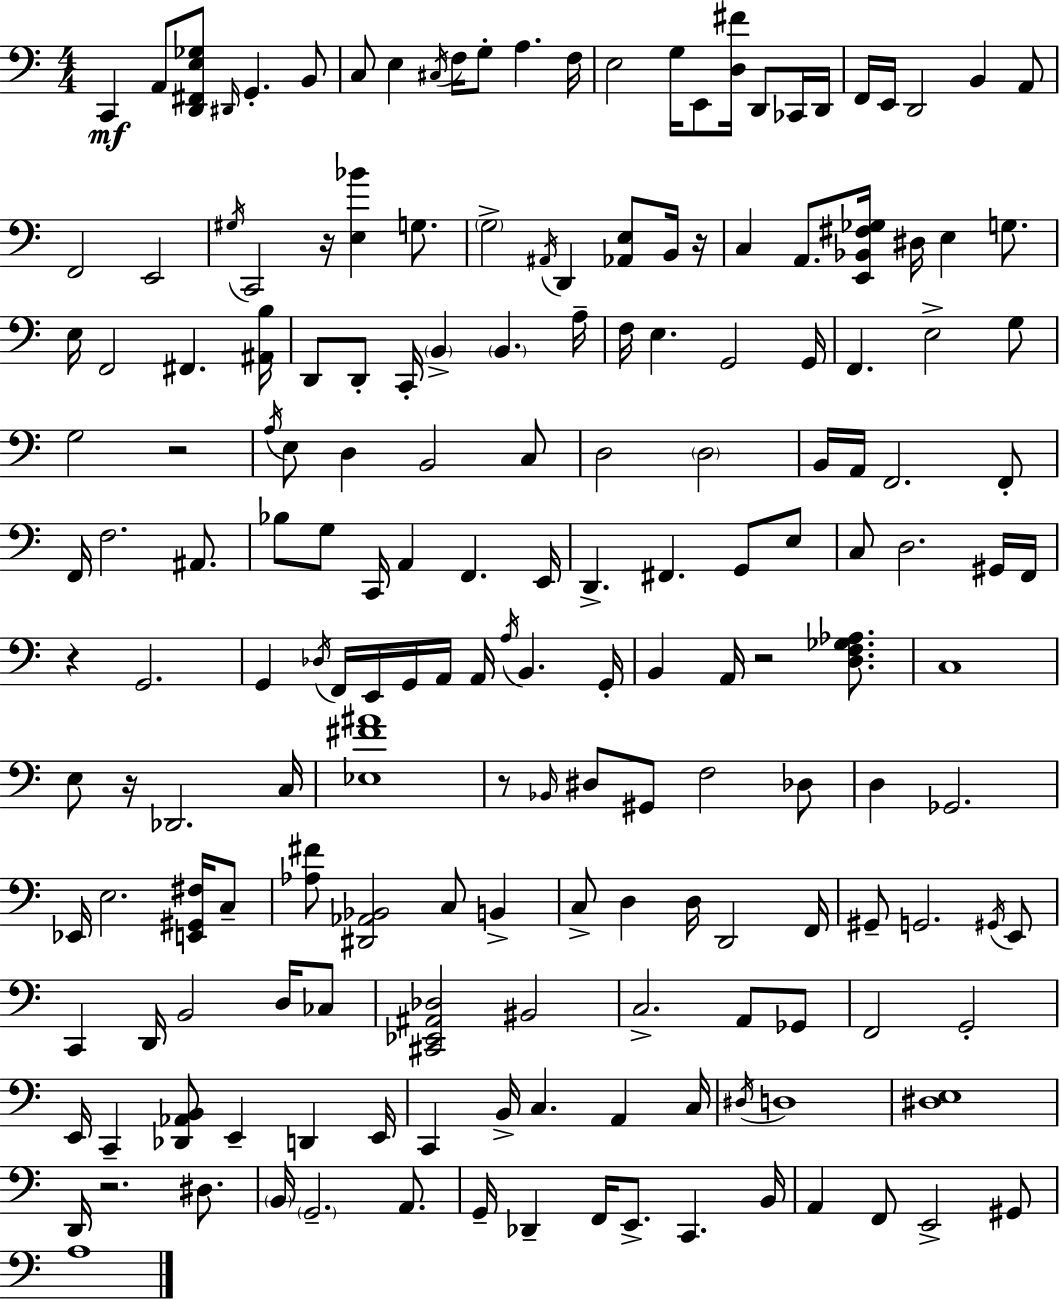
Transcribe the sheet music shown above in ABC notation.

X:1
T:
M:4/4
L:1/8
K:C clef=bass
!mf!C,,2 A,, [D,,^F,,E,_G,] {^D,,/2} .=G,,3 B,, | C, E,2 {/^C,/2} F,/2 .G, A,3 F,/2 | E,4 G,/2 E,, [D,^F]/2 D,, _C,,/2 D,,/2 | F,,/2 E,,/2 D,,4 B,,2 A,, |
F,,4 E,,4 | {/^G,/2} C,,4 z/2 [E,_B]2 =G,3/2 | !accent!G,4 {/^A,,/2} D,,2 [_A,,E,] B,,/2 z/2 | C,2 A,,3/2 [E,,_B,,^F,_G,]/2 ^D,/2 E,2 =G,3/2 |
E,/2 F,,4 ^F,,3 [^A,,B,]/2 | D,, .D,, .C,,/2 !accent!B,,2 B,,3 !tenuto!A,/2 | F,/2 E,3 G,,4 G,,/2 | F,,3 !accent!E,4 G, |
G,4 z4 | {/A,/2} E, D,2 B,,4 C, | D,4 D,4 | B,,/2 A,,/2 F,,6 .F,, |
F,,/2 F,6 ^A,,3/2 | _B, G, C,,/2 A,,2 F,,3 E,,/2 | !accent!D,,3 ^F,,3 G,, E, | C, D,6 ^G,,/2 F,,/2 |
z2 G,,6 | G,,2 {/_D,/2} F,,/2 E,,/2 G,,/2 A,,/2 A,,/2 {/A,/2} B,,3 .G,,/2 | B,,2 A,,/2 z4 [D,F,_G,_A,]3/2 | C,8 |
E, z/2 _D,,6 C,/2 | [_E,^F^A]8 | z {_B,,/2} ^D, ^G,, F,4 _D, | D,2 _G,,6 |
_E,,/2 =E,6 [=E,,^G,,^F,]/2 !tenuto!C, | [_A,^F] [^D,,_A,,_B,,]4 C, !accent!=B,,2 | !accent!C, D,2 D,/2 D,,4 F,,/2 | !tenuto!^G,, =G,,6 {/^G,,/2} E,, |
C,,2 D,,/2 B,,4 D,/2 _C, | [^C,,_E,,^A,,_D,]4 ^B,,4 | !accent!C,6 A,, _G,, | F,,4 .G,,4 |
E,,/2 !tenuto!C,,2 [_D,,_A,,B,,] !tenuto!E,,2 =D,,2 E,,/2 | C,,2 !accent!B,,/2 C,3 A,,2 C,/2 | {/^D,/2} =D,8 | [^D,E,]8 |
D,,/2 z6 ^D,3/2 | B,,/2 !tenuto!G,,6 A,,3/2 | !tenuto!G,,/2 !tenuto!_D,,2 F,,/2 !accent!E,,3/2 C,,3 B,,/2 | A,,2 F,, !accent!E,,4 ^G,, |
A,8 |]